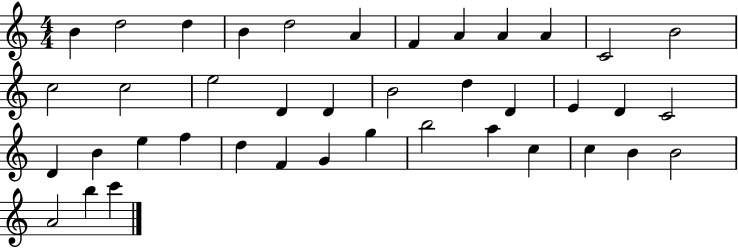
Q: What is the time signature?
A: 4/4